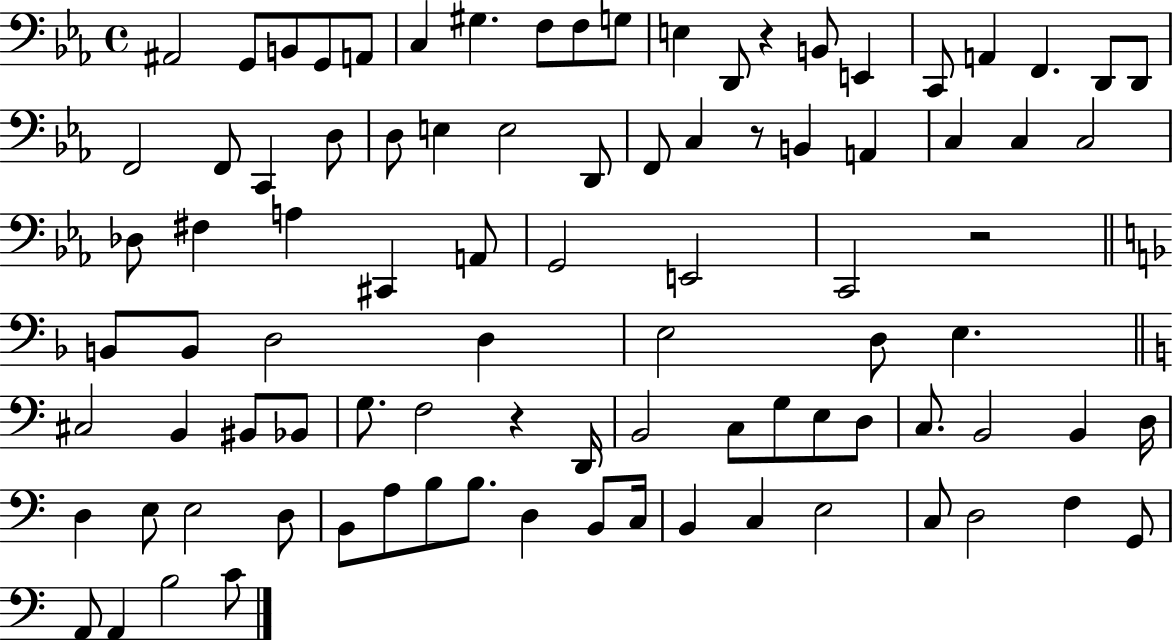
{
  \clef bass
  \time 4/4
  \defaultTimeSignature
  \key ees \major
  ais,2 g,8 b,8 g,8 a,8 | c4 gis4. f8 f8 g8 | e4 d,8 r4 b,8 e,4 | c,8 a,4 f,4. d,8 d,8 | \break f,2 f,8 c,4 d8 | d8 e4 e2 d,8 | f,8 c4 r8 b,4 a,4 | c4 c4 c2 | \break des8 fis4 a4 cis,4 a,8 | g,2 e,2 | c,2 r2 | \bar "||" \break \key d \minor b,8 b,8 d2 d4 | e2 d8 e4. | \bar "||" \break \key c \major cis2 b,4 bis,8 bes,8 | g8. f2 r4 d,16 | b,2 c8 g8 e8 d8 | c8. b,2 b,4 d16 | \break d4 e8 e2 d8 | b,8 a8 b8 b8. d4 b,8 c16 | b,4 c4 e2 | c8 d2 f4 g,8 | \break a,8 a,4 b2 c'8 | \bar "|."
}